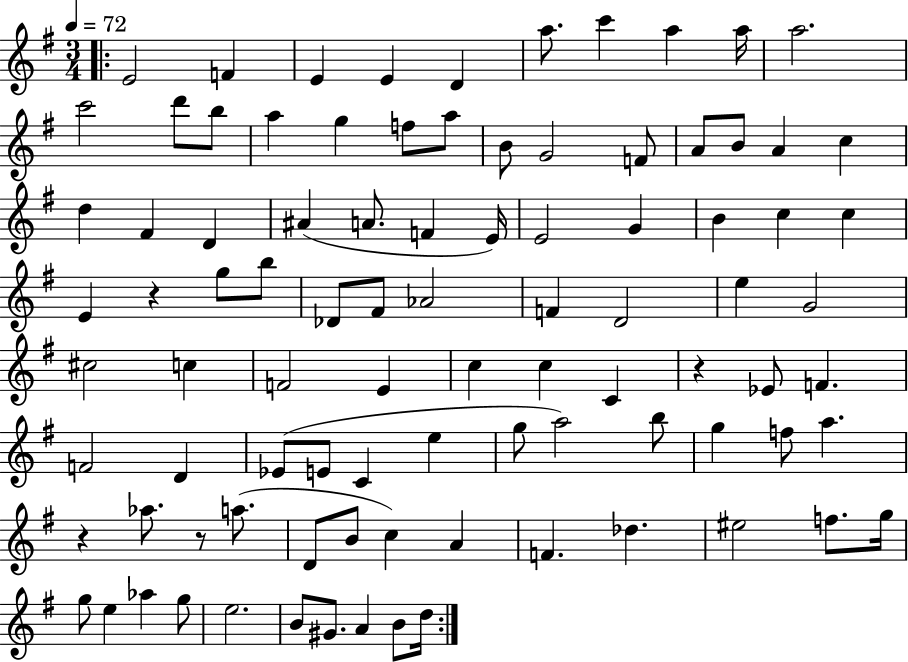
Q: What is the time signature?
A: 3/4